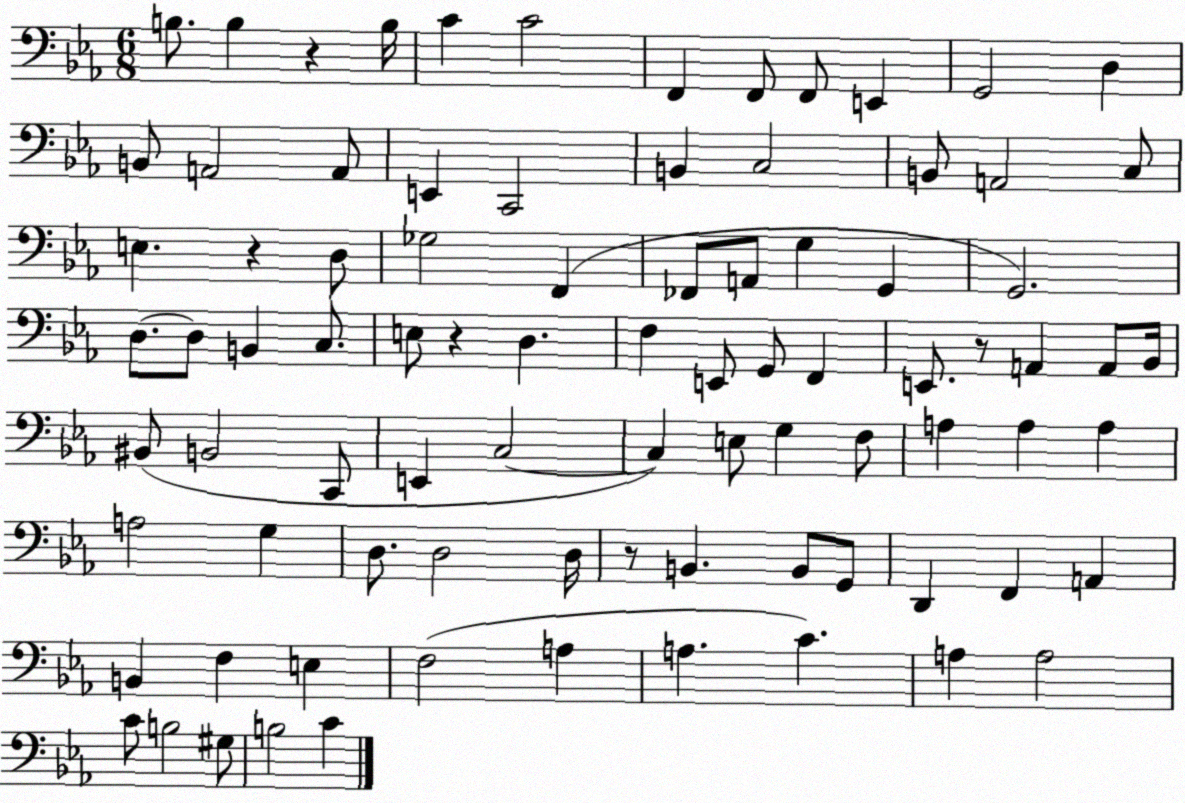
X:1
T:
M:6/8
L:1/8
K:Eb clef=bass
=B,3/2 =B,2 z2 =B,/2 | C2 C4 | F,,2 F,, F,, =E,,2 | G,,4 D,2 |
=B,, =A,,4 =A,, | =E,,2 C,,4 | =B,,2 C,4 | =B,, =A,,4 C, |
=E,3 z2 D, | _G,4 (F,,2 | _F,, =A,, G,2 G,,2 | G,,6) |
D,3/2- D, =B,,2 C,3/2 | =E, z2 D,3 | F,2 =E,, G,, F,,2 | =E,,3/2 z =A,,2 =A,, B,,/2 |
(^B,, =B,,4 C,, | =E,,2 C,4- | C,2) =E, G,2 F, | =A,2 =A,2 =A,2 |
=A,4 G,2 | D,3/2 D,4 D,/2 | z =B,,3 =B,, G,, | D,,2 F,,2 =A,,2 |
=B,,2 F,2 =E,2 | (F,4 =A,2 | =A,3 C3) | =A,2 =A,4 |
C =B,4 ^G, | =B,4 C2 |]